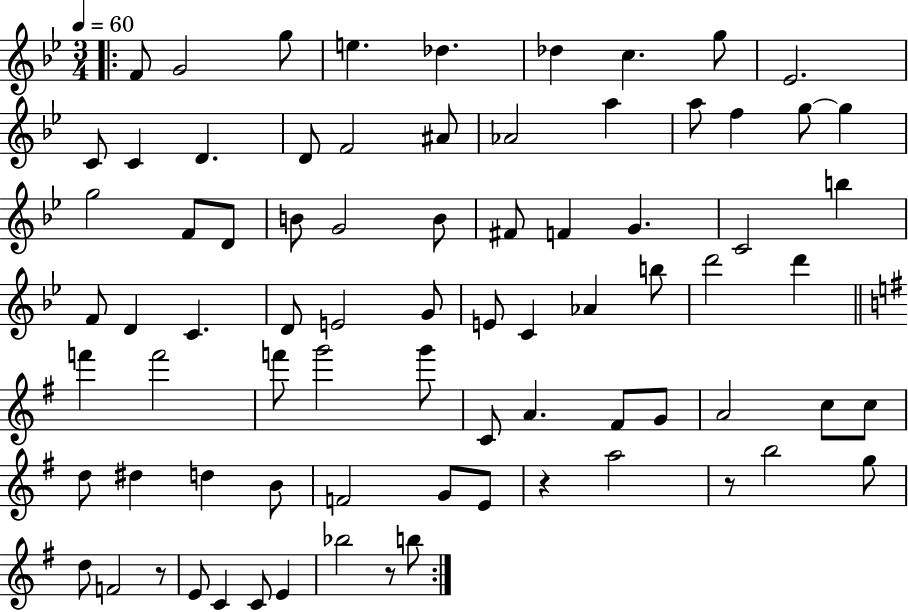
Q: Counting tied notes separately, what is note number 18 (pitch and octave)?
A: A5